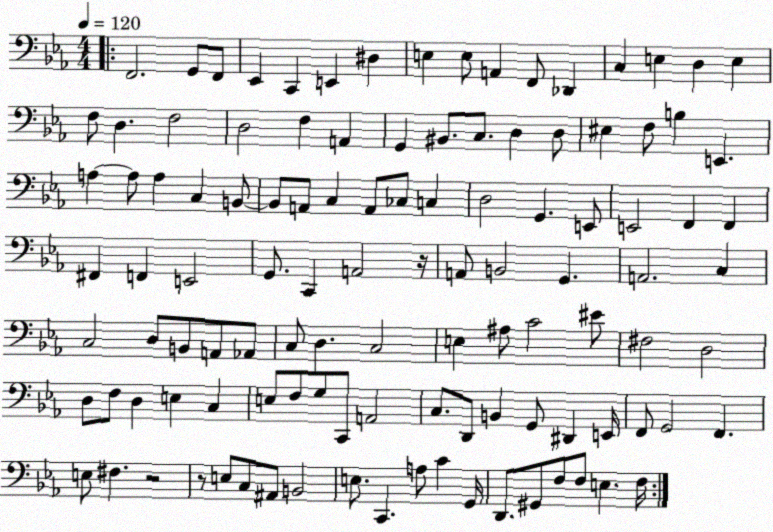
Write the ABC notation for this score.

X:1
T:
M:4/4
L:1/8
Q:1/4=120
K:Eb clef=bass
|: F,,6 G,, F,, | E,,2 C,,2 =E,,2 ^D,2 | =E,2 =E, =A,,2 F,, _D,,2 | C,2 =E,2 D,2 =E,2 |
F, D,3 F,4 | D,4 F,2 =A,,2 | G,,2 ^B,,3/2 C,3/2 D,2 D, | ^E,2 F, =B,2 =E,,3 |
=A,2- =A, =A,2 C,2 =B,,- | =B,, =A,, C,2 =A,, _C, =C,2 | D,4 G,,3 =E,, | =E,,4 F,,2 F,,2 |
^F,,2 =F,,2 =E,,4 | G,,3/2 C,,2 =A,,4 z/2 | =A,, =B,,4 G,,3 | =A,,6 C,2 |
C,4 D, =B,, =A,, _A,, | C, D,3 C,4 | =E,2 ^A, C4 ^E | ^F,4 D,4 |
D, F, D,2 =E,2 C,2 | =E, F, G, C,, =A,,4 | C,3/2 D,, =B,,2 G,, ^D,,2 =E,,/2 | F,, G,,4 F,,3 |
=E, ^F,3 z4 | z =E, C, ^A,, =B,,4 | =E,3/2 C,,3 =A, C2 G,,/2 | D,,3/2 ^G,, F, F, =E,3 F,/2 :|